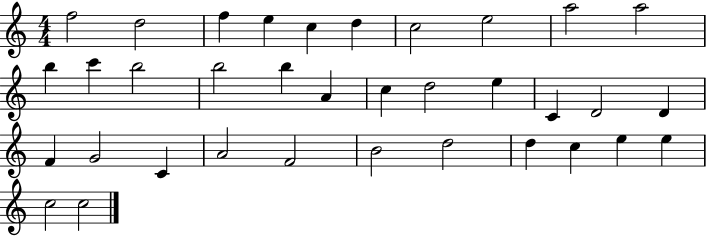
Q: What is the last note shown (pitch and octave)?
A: C5